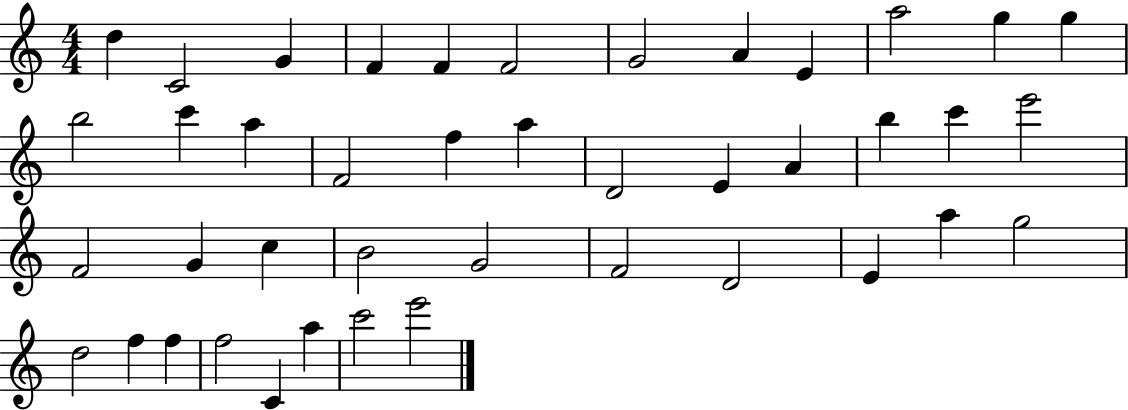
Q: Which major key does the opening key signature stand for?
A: C major